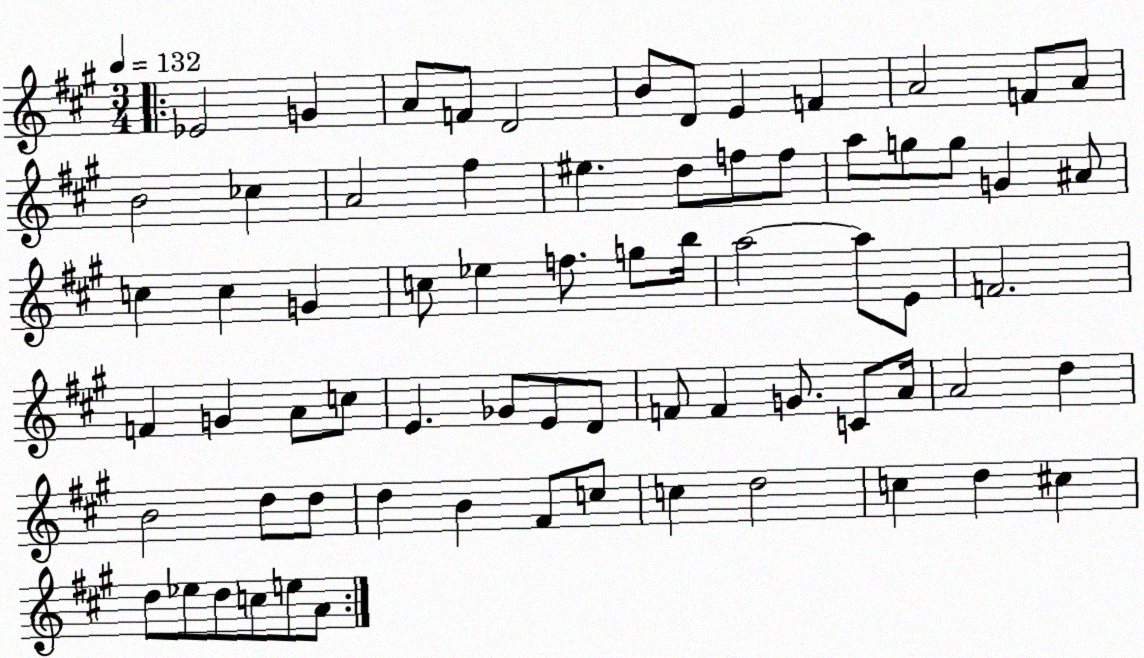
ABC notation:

X:1
T:
M:3/4
L:1/8
Q:1/4=132
K:A
|: _E4 =G2 | A =F D4 | B D E2 =F2 | A4 =F A |
B4 _c2 | A4 f2 | ^e3 d =f =f | a =g =g =G2 ^A |
=c2 =c2 =G2 | =c _e2 =f3/2 =g b/2 | a4- a E | =F6 |
=F2 =G2 A =c | E3 _G E D | =F =F2 =G3/2 =C A/2 | A4 d2 |
B4 d d | d2 B2 F =c | =c2 d4 | =c2 d2 ^c2 |
d _e d =c =e A :|